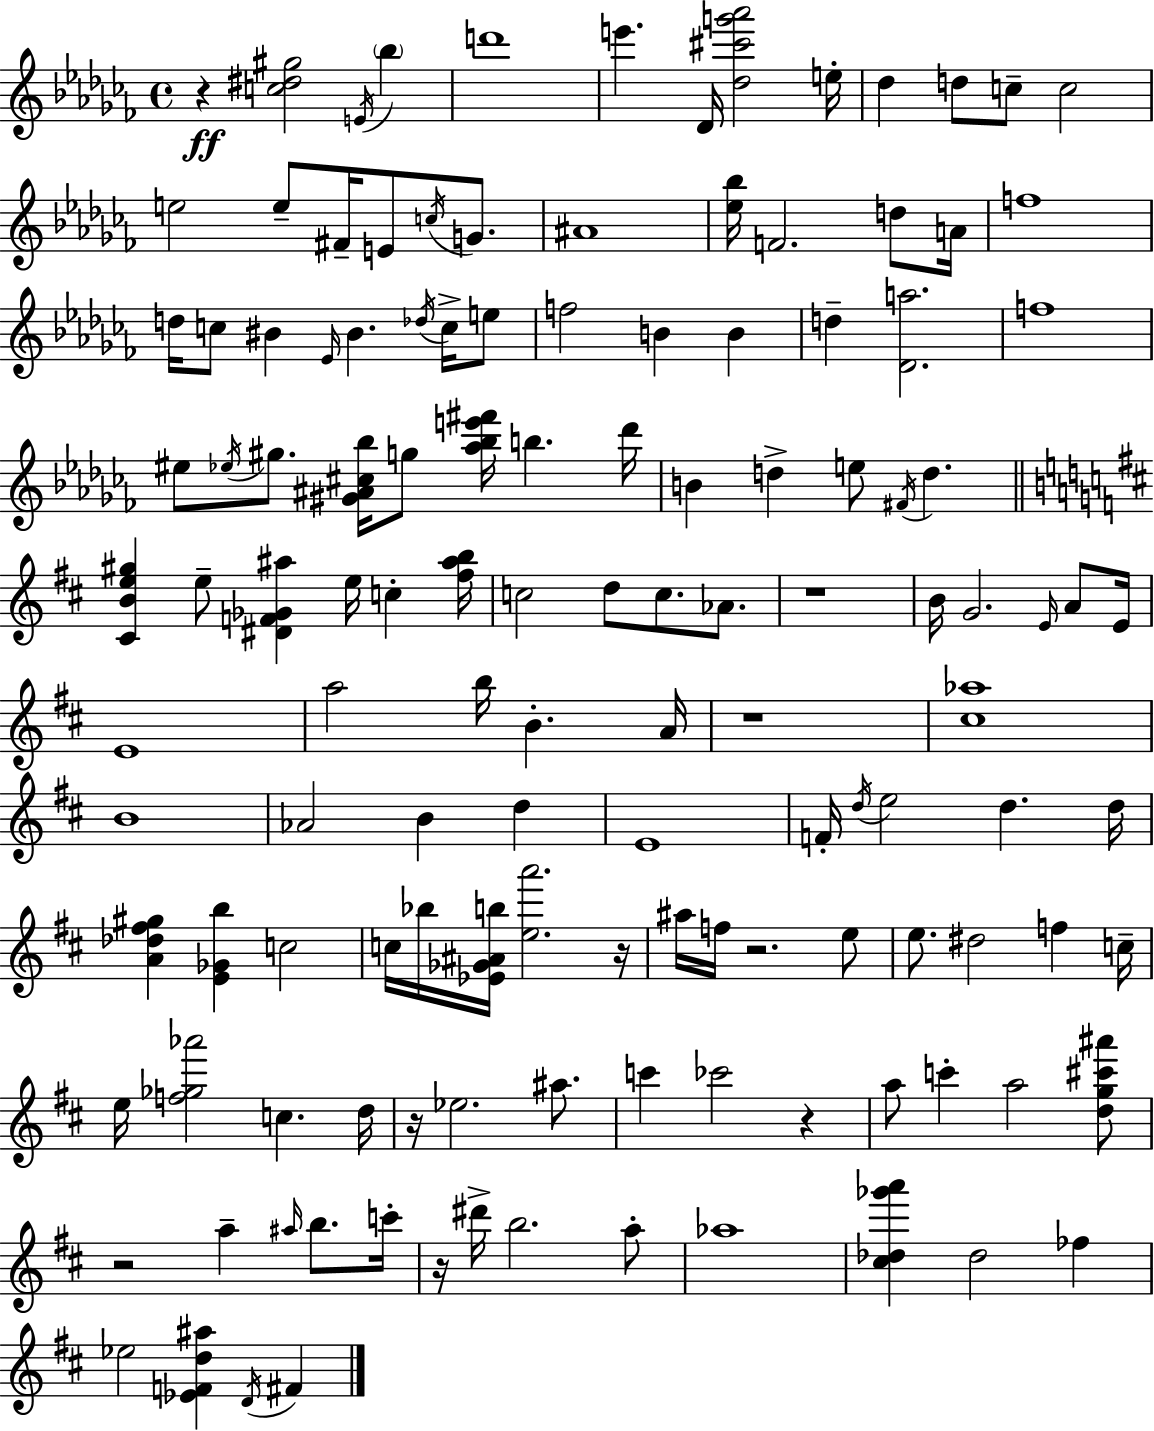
R/q [C5,D#5,G#5]/h {E4/s} Bb5/q D6/w E6/q. Db4/s [Db5,C#6,G6,Ab6]/h E5/s Db5/q D5/e C5/e C5/h E5/h E5/e F#4/s E4/e {C5/s} G4/e. A#4/w [Eb5,Bb5]/s F4/h. D5/e A4/s F5/w D5/s C5/e B#4/q {Eb4/s} B#4/q. {Db5/s} C5/s E5/e F5/h B4/q B4/q D5/q [Db4,A5]/h. F5/w E#5/e {Eb5/s} G#5/e. [G#4,A#4,C#5,Bb5]/s G5/e [Ab5,Bb5,E6,F#6]/s B5/q. Db6/s B4/q D5/q E5/e {F#4/s} D5/q. [C#4,B4,E5,G#5]/q E5/e [D#4,F4,Gb4,A#5]/q E5/s C5/q [F#5,A#5,B5]/s C5/h D5/e C5/e. Ab4/e. R/w B4/s G4/h. {E4/s} A4/e E4/s E4/w A5/h B5/s B4/q. A4/s R/w [C#5,Ab5]/w B4/w Ab4/h B4/q D5/q E4/w F4/s {D5/s} E5/h D5/q. D5/s [A4,Db5,F#5,G#5]/q [E4,Gb4,B5]/q C5/h C5/s Bb5/s [Eb4,Gb4,A#4,B5]/s [E5,A6]/h. R/s A#5/s F5/s R/h. E5/e E5/e. D#5/h F5/q C5/s E5/s [F5,Gb5,Ab6]/h C5/q. D5/s R/s Eb5/h. A#5/e. C6/q Cb6/h R/q A5/e C6/q A5/h [D5,G5,C#6,A#6]/e R/h A5/q {A#5/s} B5/e. C6/s R/s D#6/s B5/h. A5/e Ab5/w [C#5,Db5,Gb6,A6]/q Db5/h Fb5/q Eb5/h [Eb4,F4,D5,A#5]/q {D4/s} F#4/q